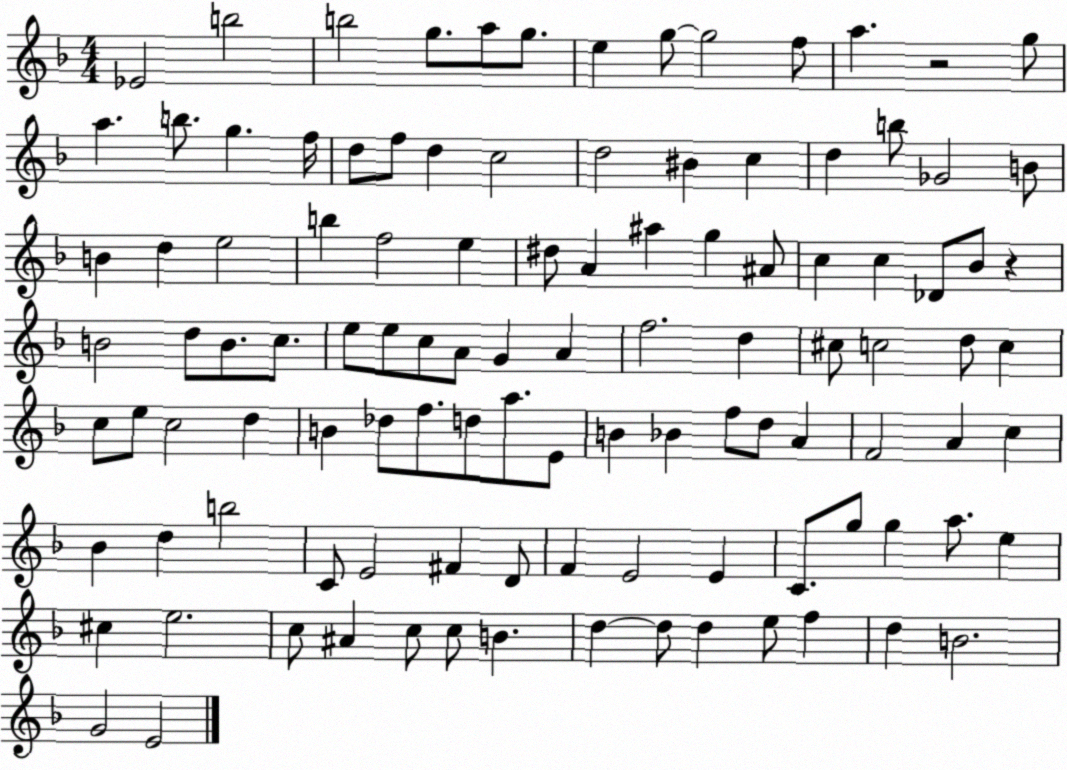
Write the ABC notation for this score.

X:1
T:
M:4/4
L:1/8
K:F
_E4 =b4 | =b4 g3/2 a g3/2 | e2 g- g4 f | a3 z4 g |
a3 =b3/2 g3 f/2 | d f d2 c4 | d4 ^B2 c2 | d2 =b _G4 =B |
=B2 d2 e4 | =b2 f4 e2 | ^d A2 ^a2 g2 ^A | c2 c2 _D B z2 |
=B4 d =B3/2 c3/2 | e e c A G2 A2 | f6 d2 | ^c =c4 d =c2 |
c e c4 d2 | =B2 _d f3/2 =d a3/2 E | =B2 _B2 f d A2 | F4 A2 c2 |
B2 d2 =b4 | C E4 ^F2 D | F2 E4 E2 | C3/2 g g2 a3/2 e2 |
^c2 e6 | c ^A2 c c =B3 | d2- d d2 e f2 | d2 =B6 |
G4 E4 |]